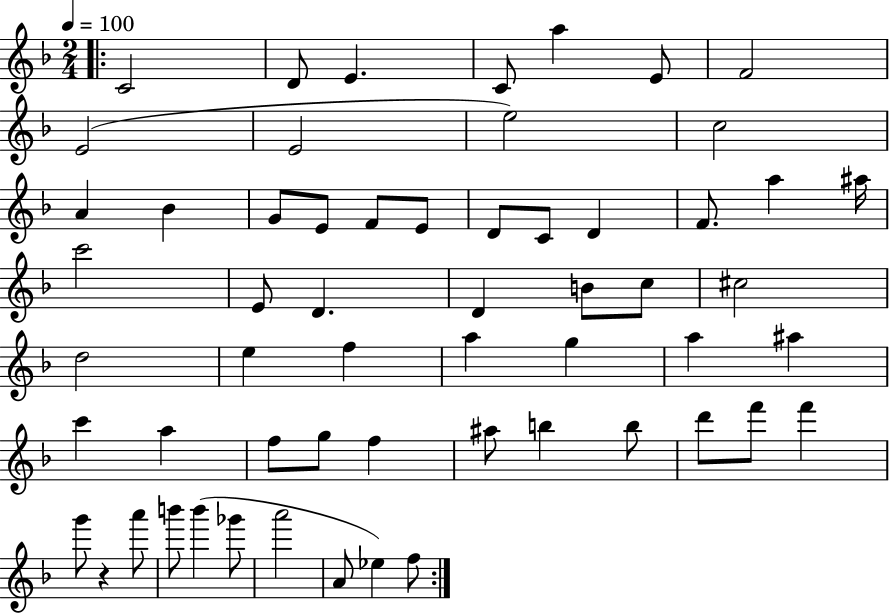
C4/h D4/e E4/q. C4/e A5/q E4/e F4/h E4/h E4/h E5/h C5/h A4/q Bb4/q G4/e E4/e F4/e E4/e D4/e C4/e D4/q F4/e. A5/q A#5/s C6/h E4/e D4/q. D4/q B4/e C5/e C#5/h D5/h E5/q F5/q A5/q G5/q A5/q A#5/q C6/q A5/q F5/e G5/e F5/q A#5/e B5/q B5/e D6/e F6/e F6/q G6/e R/q A6/e B6/e B6/q Gb6/e A6/h A4/e Eb5/q F5/e